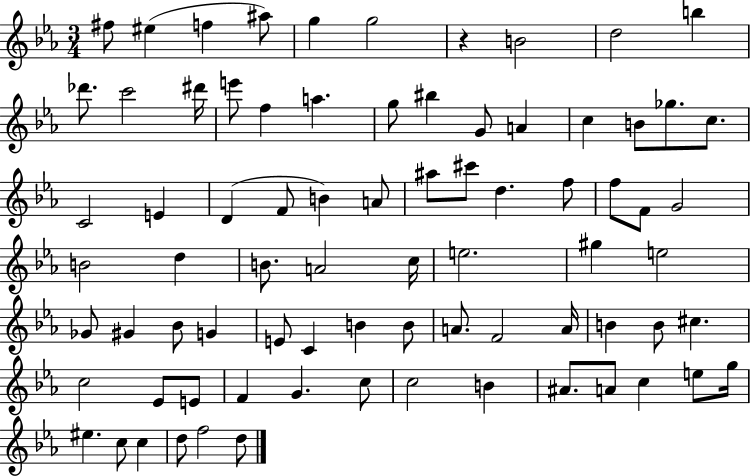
F#5/e E#5/q F5/q A#5/e G5/q G5/h R/q B4/h D5/h B5/q Db6/e. C6/h D#6/s E6/e F5/q A5/q. G5/e B#5/q G4/e A4/q C5/q B4/e Gb5/e. C5/e. C4/h E4/q D4/q F4/e B4/q A4/e A#5/e C#6/e D5/q. F5/e F5/e F4/e G4/h B4/h D5/q B4/e. A4/h C5/s E5/h. G#5/q E5/h Gb4/e G#4/q Bb4/e G4/q E4/e C4/q B4/q B4/e A4/e. F4/h A4/s B4/q B4/e C#5/q. C5/h Eb4/e E4/e F4/q G4/q. C5/e C5/h B4/q A#4/e. A4/e C5/q E5/e G5/s E#5/q. C5/e C5/q D5/e F5/h D5/e